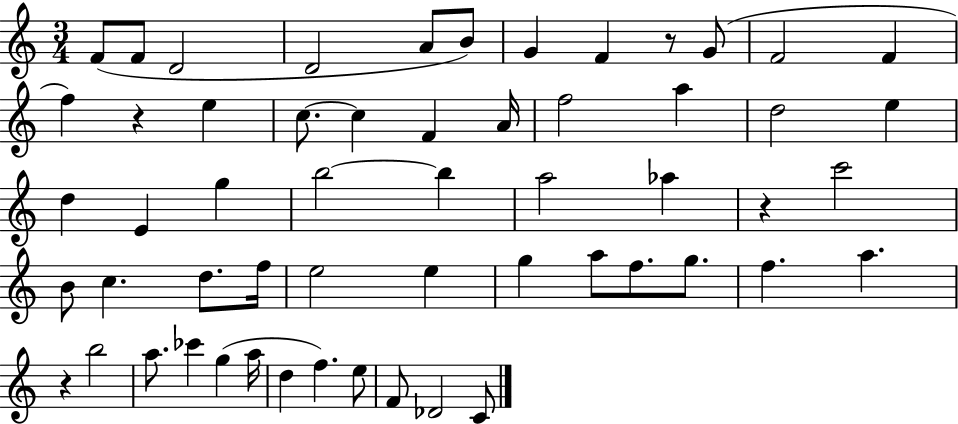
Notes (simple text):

F4/e F4/e D4/h D4/h A4/e B4/e G4/q F4/q R/e G4/e F4/h F4/q F5/q R/q E5/q C5/e. C5/q F4/q A4/s F5/h A5/q D5/h E5/q D5/q E4/q G5/q B5/h B5/q A5/h Ab5/q R/q C6/h B4/e C5/q. D5/e. F5/s E5/h E5/q G5/q A5/e F5/e. G5/e. F5/q. A5/q. R/q B5/h A5/e. Cb6/q G5/q A5/s D5/q F5/q. E5/e F4/e Db4/h C4/e